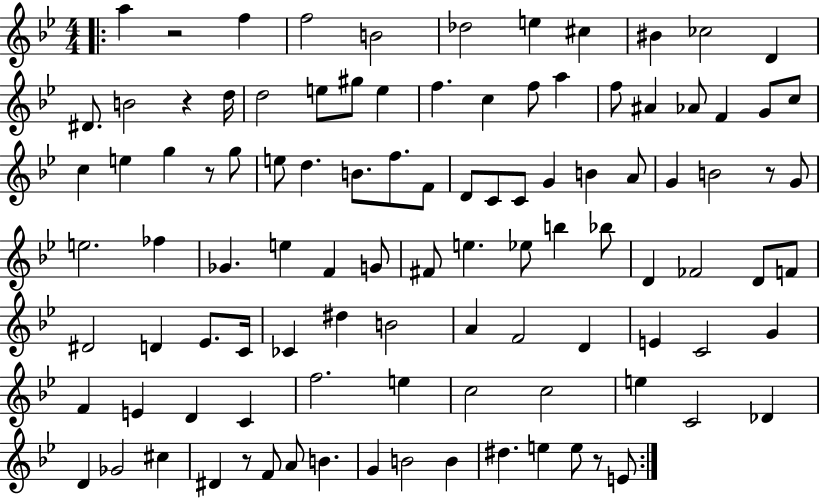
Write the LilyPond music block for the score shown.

{
  \clef treble
  \numericTimeSignature
  \time 4/4
  \key bes \major
  \repeat volta 2 { \bar ".|:" a''4 r2 f''4 | f''2 b'2 | des''2 e''4 cis''4 | bis'4 ces''2 d'4 | \break dis'8. b'2 r4 d''16 | d''2 e''8 gis''8 e''4 | f''4. c''4 f''8 a''4 | f''8 ais'4 aes'8 f'4 g'8 c''8 | \break c''4 e''4 g''4 r8 g''8 | e''8 d''4. b'8. f''8. f'8 | d'8 c'8 c'8 g'4 b'4 a'8 | g'4 b'2 r8 g'8 | \break e''2. fes''4 | ges'4. e''4 f'4 g'8 | fis'8 e''4. ees''8 b''4 bes''8 | d'4 fes'2 d'8 f'8 | \break dis'2 d'4 ees'8. c'16 | ces'4 dis''4 b'2 | a'4 f'2 d'4 | e'4 c'2 g'4 | \break f'4 e'4 d'4 c'4 | f''2. e''4 | c''2 c''2 | e''4 c'2 des'4 | \break d'4 ges'2 cis''4 | dis'4 r8 f'8 a'8 b'4. | g'4 b'2 b'4 | dis''4. e''4 e''8 r8 e'8 | \break }
}